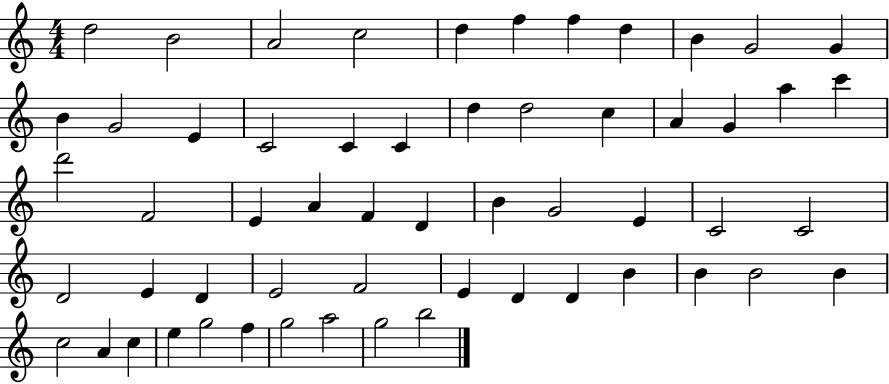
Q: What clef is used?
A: treble